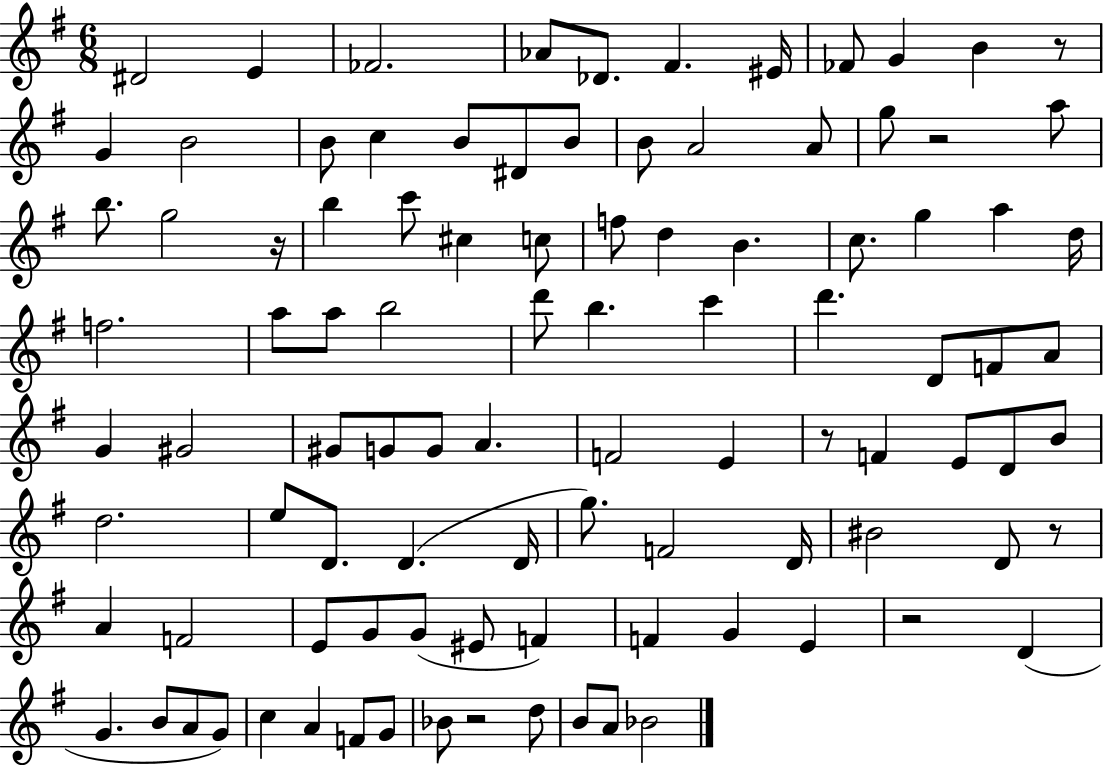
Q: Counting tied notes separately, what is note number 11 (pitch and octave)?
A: G4